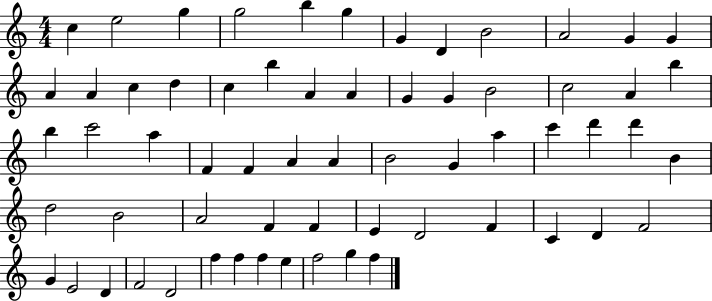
{
  \clef treble
  \numericTimeSignature
  \time 4/4
  \key c \major
  c''4 e''2 g''4 | g''2 b''4 g''4 | g'4 d'4 b'2 | a'2 g'4 g'4 | \break a'4 a'4 c''4 d''4 | c''4 b''4 a'4 a'4 | g'4 g'4 b'2 | c''2 a'4 b''4 | \break b''4 c'''2 a''4 | f'4 f'4 a'4 a'4 | b'2 g'4 a''4 | c'''4 d'''4 d'''4 b'4 | \break d''2 b'2 | a'2 f'4 f'4 | e'4 d'2 f'4 | c'4 d'4 f'2 | \break g'4 e'2 d'4 | f'2 d'2 | f''4 f''4 f''4 e''4 | f''2 g''4 f''4 | \break \bar "|."
}